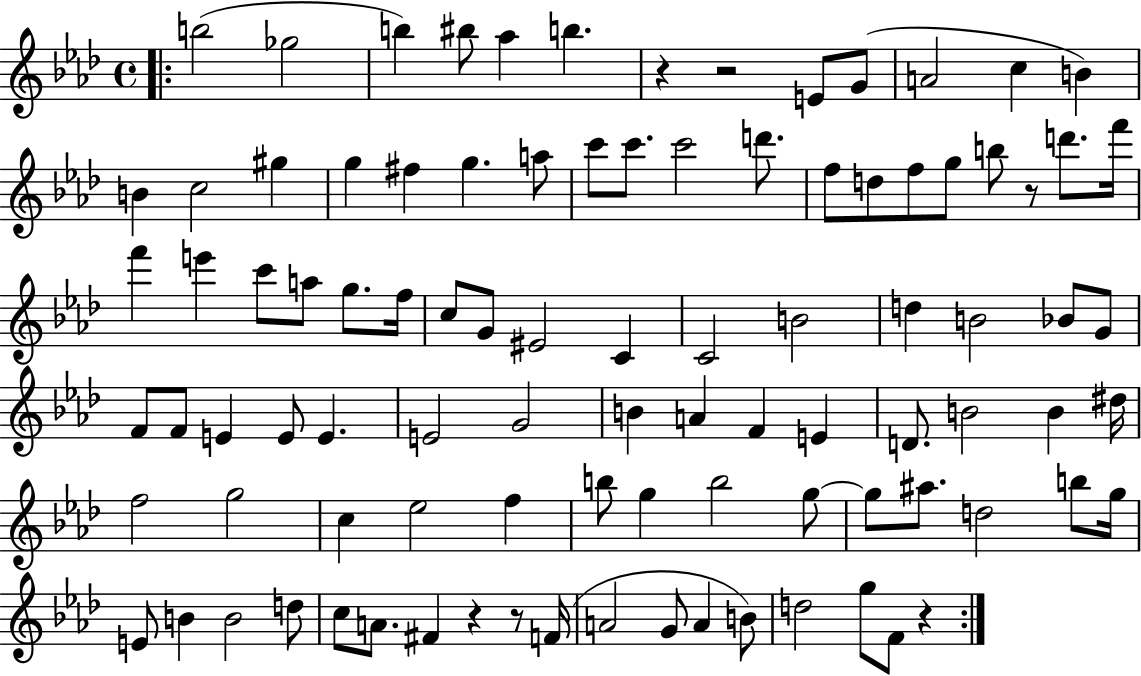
{
  \clef treble
  \time 4/4
  \defaultTimeSignature
  \key aes \major
  \repeat volta 2 { \bar ".|:" b''2( ges''2 | b''4) bis''8 aes''4 b''4. | r4 r2 e'8 g'8( | a'2 c''4 b'4) | \break b'4 c''2 gis''4 | g''4 fis''4 g''4. a''8 | c'''8 c'''8. c'''2 d'''8. | f''8 d''8 f''8 g''8 b''8 r8 d'''8. f'''16 | \break f'''4 e'''4 c'''8 a''8 g''8. f''16 | c''8 g'8 eis'2 c'4 | c'2 b'2 | d''4 b'2 bes'8 g'8 | \break f'8 f'8 e'4 e'8 e'4. | e'2 g'2 | b'4 a'4 f'4 e'4 | d'8. b'2 b'4 dis''16 | \break f''2 g''2 | c''4 ees''2 f''4 | b''8 g''4 b''2 g''8~ | g''8 ais''8. d''2 b''8 g''16 | \break e'8 b'4 b'2 d''8 | c''8 a'8. fis'4 r4 r8 f'16( | a'2 g'8 a'4 b'8) | d''2 g''8 f'8 r4 | \break }
}